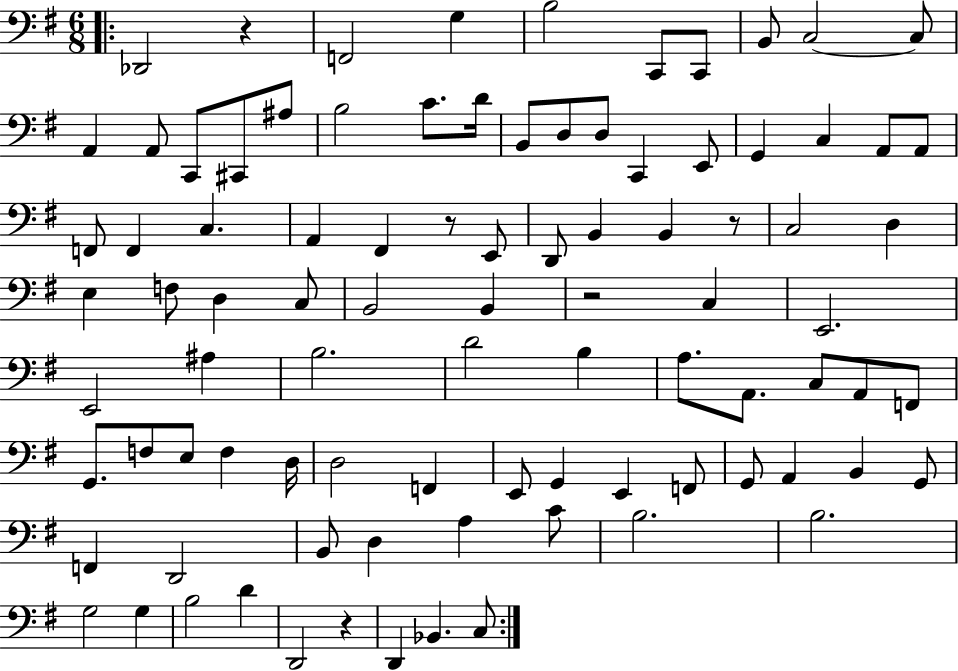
{
  \clef bass
  \numericTimeSignature
  \time 6/8
  \key g \major
  \repeat volta 2 { \bar ".|:" des,2 r4 | f,2 g4 | b2 c,8 c,8 | b,8 c2~ c8 | \break a,4 a,8 c,8 cis,8 ais8 | b2 c'8. d'16 | b,8 d8 d8 c,4 e,8 | g,4 c4 a,8 a,8 | \break f,8 f,4 c4. | a,4 fis,4 r8 e,8 | d,8 b,4 b,4 r8 | c2 d4 | \break e4 f8 d4 c8 | b,2 b,4 | r2 c4 | e,2. | \break e,2 ais4 | b2. | d'2 b4 | a8. a,8. c8 a,8 f,8 | \break g,8. f8 e8 f4 d16 | d2 f,4 | e,8 g,4 e,4 f,8 | g,8 a,4 b,4 g,8 | \break f,4 d,2 | b,8 d4 a4 c'8 | b2. | b2. | \break g2 g4 | b2 d'4 | d,2 r4 | d,4 bes,4. c8 | \break }
}